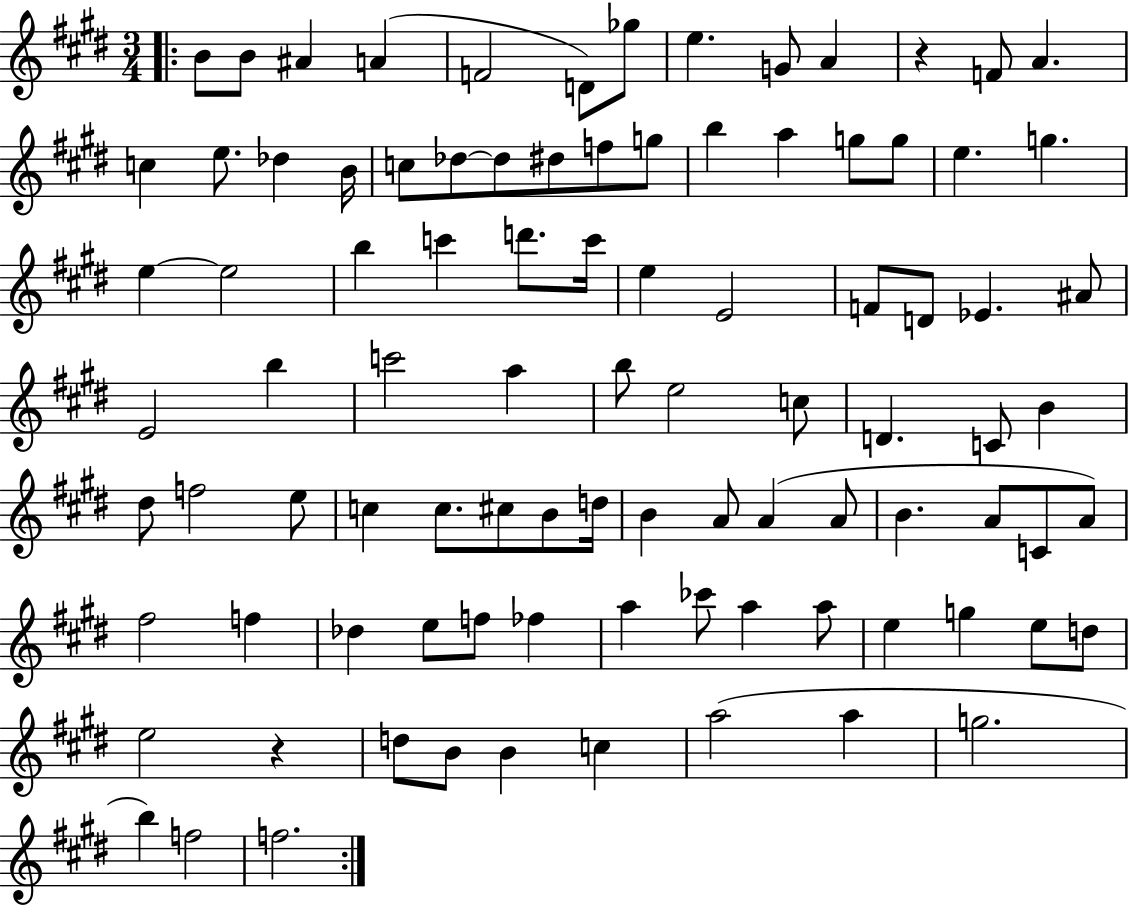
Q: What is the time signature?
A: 3/4